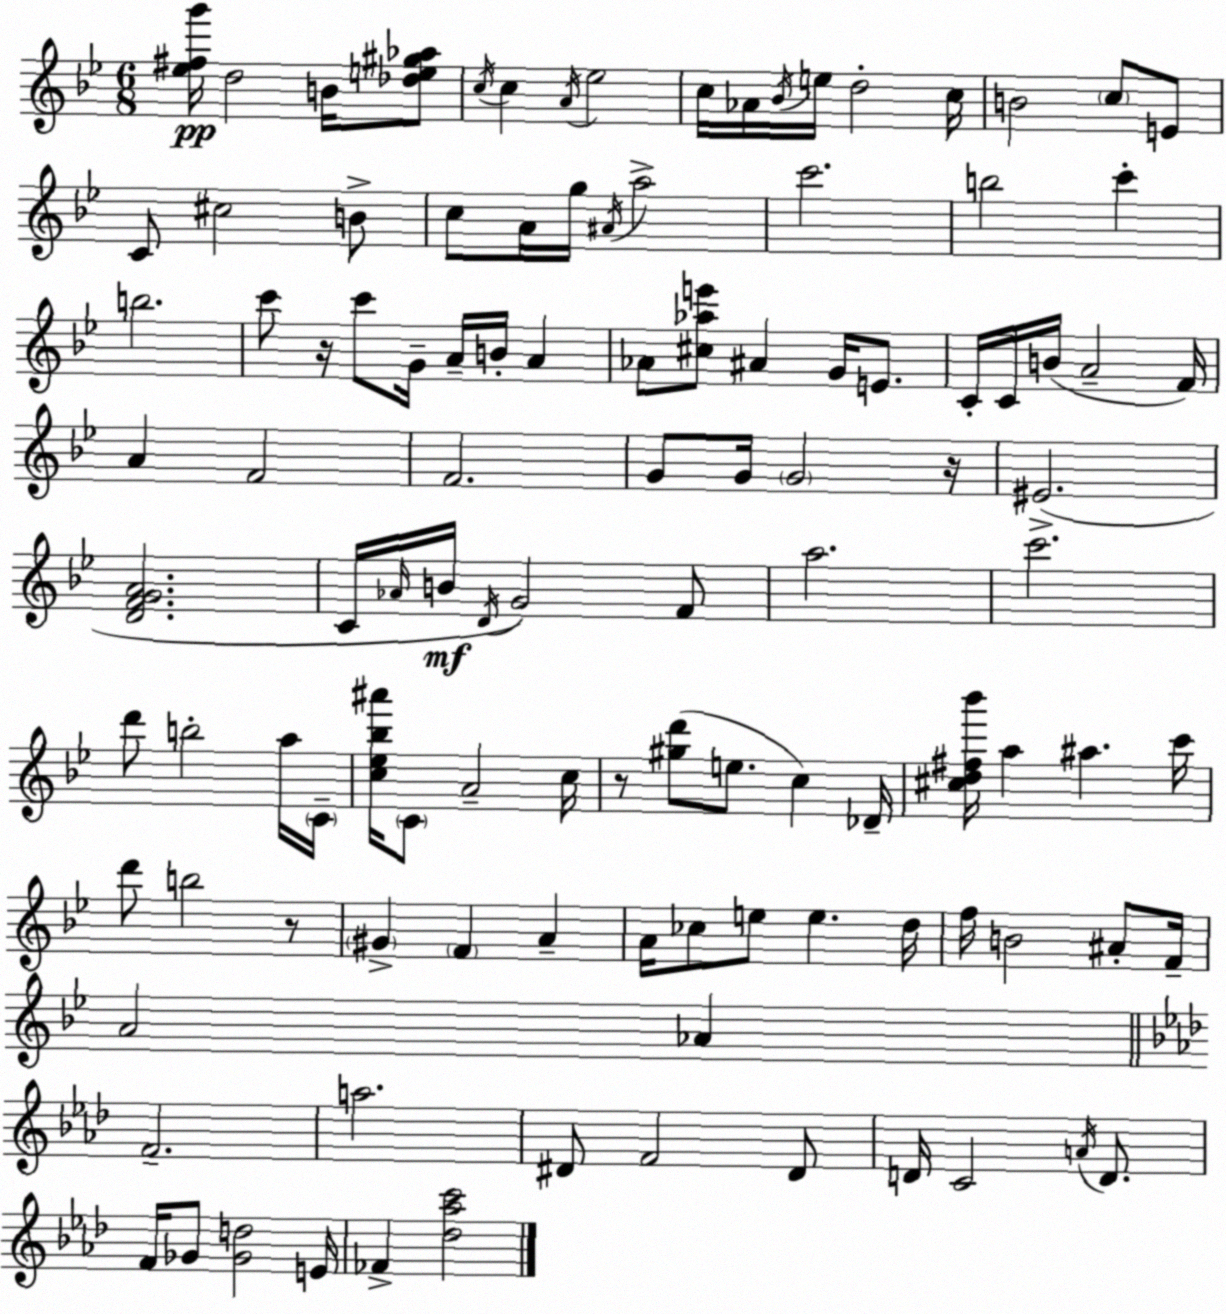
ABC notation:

X:1
T:
M:6/8
L:1/8
K:Bb
!pp![e^fg']/2 d4 =B/2 [_d=e^g_a] | {/c/2} c2 {/A/2} e4 | c/2 _A/2 {/B/2} =e/2 .d4 c/2 | =B4 c =E |
C ^c4 !accent!=B | c A/2 g/2 {/^A/2} !accent!=a4 | c'6 | =b4 .c'2 |
=b6 | c' z/2 c' !tenuto!G/2 !tenuto!A/2 .=B/2 A2 | _A [^c_a=e'] ^A2 G/2 =E3/2 | .C/2 C/2 (=B/2 !tenuto!A4 F/2) |
A2 F4 | F6 | G G/2 G4 z/2 | (!accent!^E6 |
[DFGA]6 | C/2 {_A/2} !mf!=B/2 {/D/2} G4) F | a6 | c'6 |
d' .=b4 a/2 !tenuto!C/2 | [ceb^a']/2 C !tenuto!=A4 c/2 | z ([^gd'] =e3/2 c2) !tenuto!_D/2 | [^cd^fb']/2 a2 ^a3 =c'/2 |
d' =b4 z | !accent!^G2 F2 !tenuto!A2 | A/2 _c =e =e3 d/2 | f/2 =B4 .^A !tenuto!F/2 |
A4 _A2 ||
K:Fm
!tenuto!F6 | =a6 | ^D F4 ^D | =D/2 C4 {/=A/2} =D3/2 |
F/2 _G [_G=d]4 =E/2 | !accent!_F2 [dac']4 |]